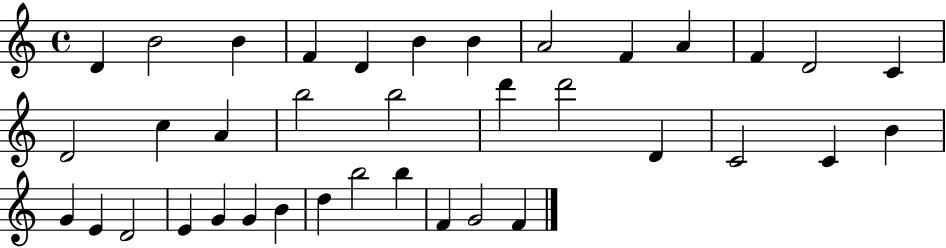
{
  \clef treble
  \time 4/4
  \defaultTimeSignature
  \key c \major
  d'4 b'2 b'4 | f'4 d'4 b'4 b'4 | a'2 f'4 a'4 | f'4 d'2 c'4 | \break d'2 c''4 a'4 | b''2 b''2 | d'''4 d'''2 d'4 | c'2 c'4 b'4 | \break g'4 e'4 d'2 | e'4 g'4 g'4 b'4 | d''4 b''2 b''4 | f'4 g'2 f'4 | \break \bar "|."
}